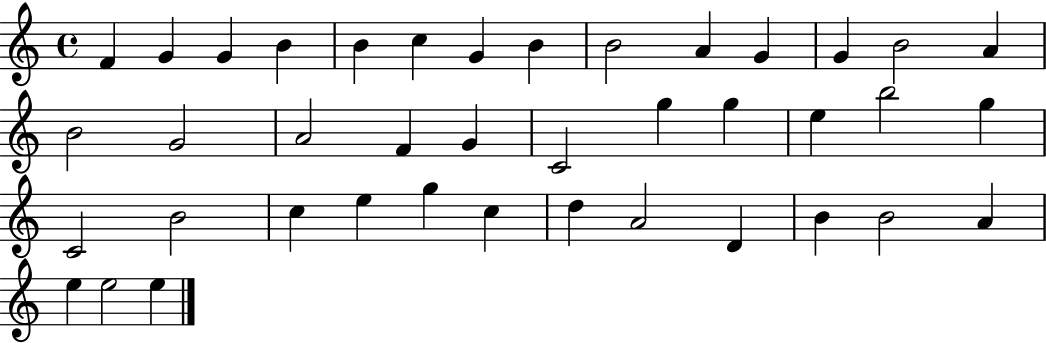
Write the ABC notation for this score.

X:1
T:
M:C
L:1/8
K:C
F2 G2 G2 B2 | B2 c2 G2 B2 | B4 A2 G2 | G2 B4 A2 |
B4 G4 | A4 F2 G2 | C4 g2 g2 | e2 b4 g2 |
C4 B4 | c2 e2 g2 c2 | d2 A4 D2 | B2 B4 A2 |
e2 e4 e2 |]